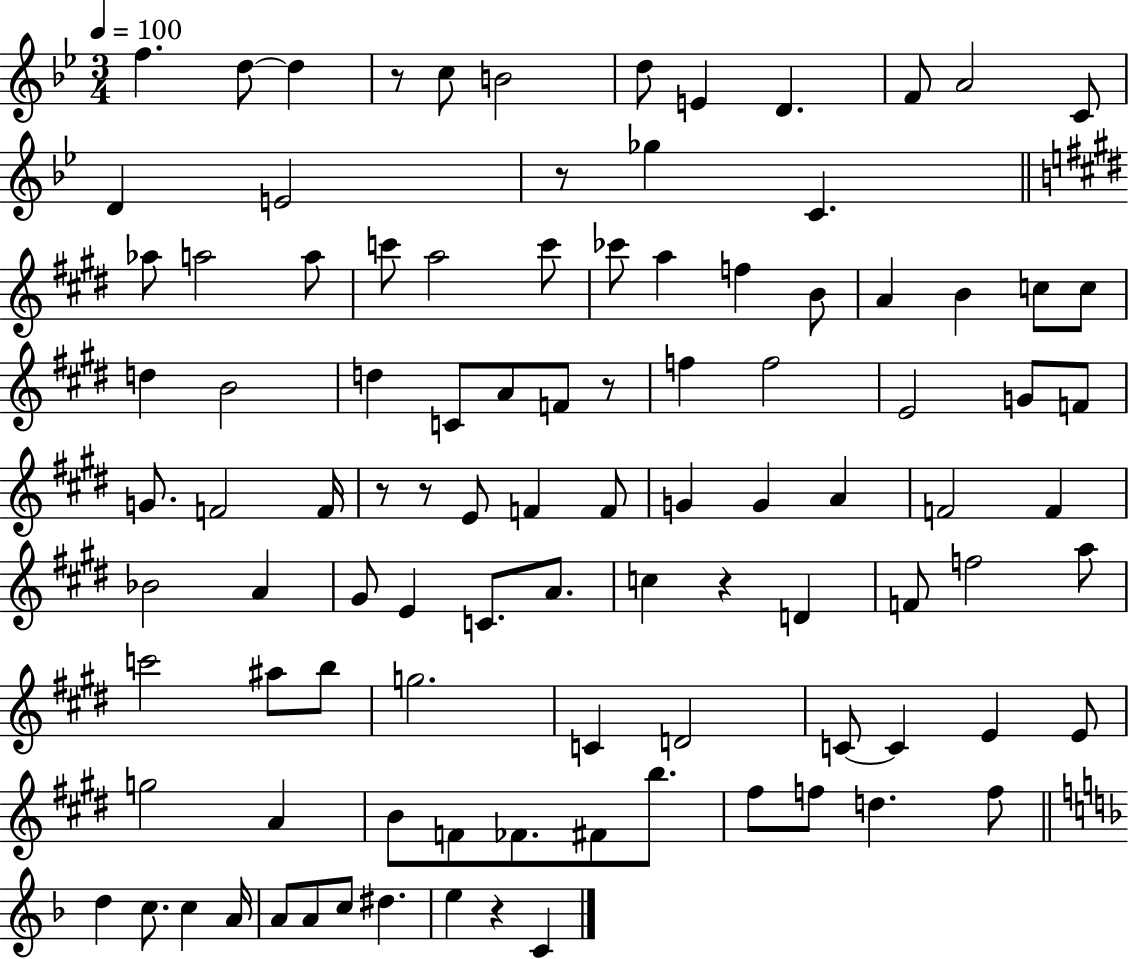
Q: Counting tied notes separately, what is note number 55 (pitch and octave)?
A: E4